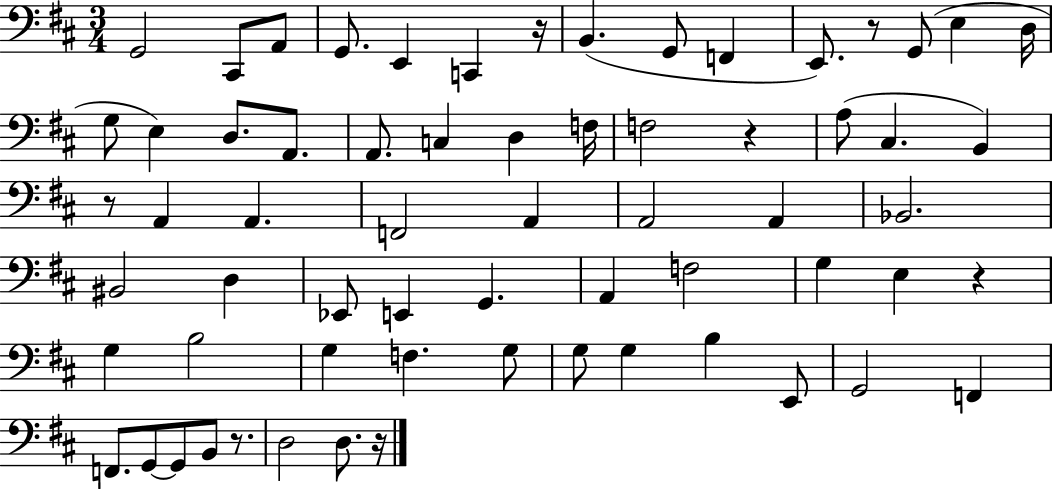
{
  \clef bass
  \numericTimeSignature
  \time 3/4
  \key d \major
  g,2 cis,8 a,8 | g,8. e,4 c,4 r16 | b,4.( g,8 f,4 | e,8.) r8 g,8( e4 d16 | \break g8 e4) d8. a,8. | a,8. c4 d4 f16 | f2 r4 | a8( cis4. b,4) | \break r8 a,4 a,4. | f,2 a,4 | a,2 a,4 | bes,2. | \break bis,2 d4 | ees,8 e,4 g,4. | a,4 f2 | g4 e4 r4 | \break g4 b2 | g4 f4. g8 | g8 g4 b4 e,8 | g,2 f,4 | \break f,8. g,8~ g,8 b,8 r8. | d2 d8. r16 | \bar "|."
}